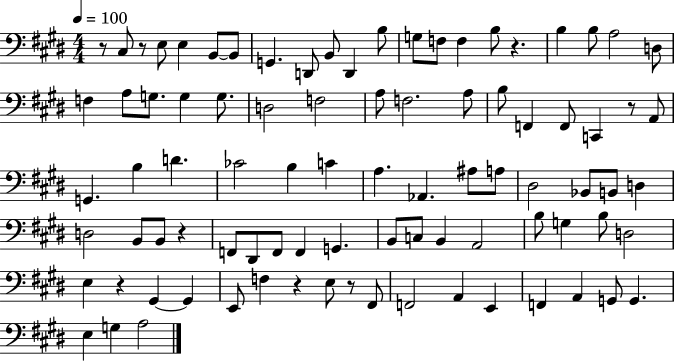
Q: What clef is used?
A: bass